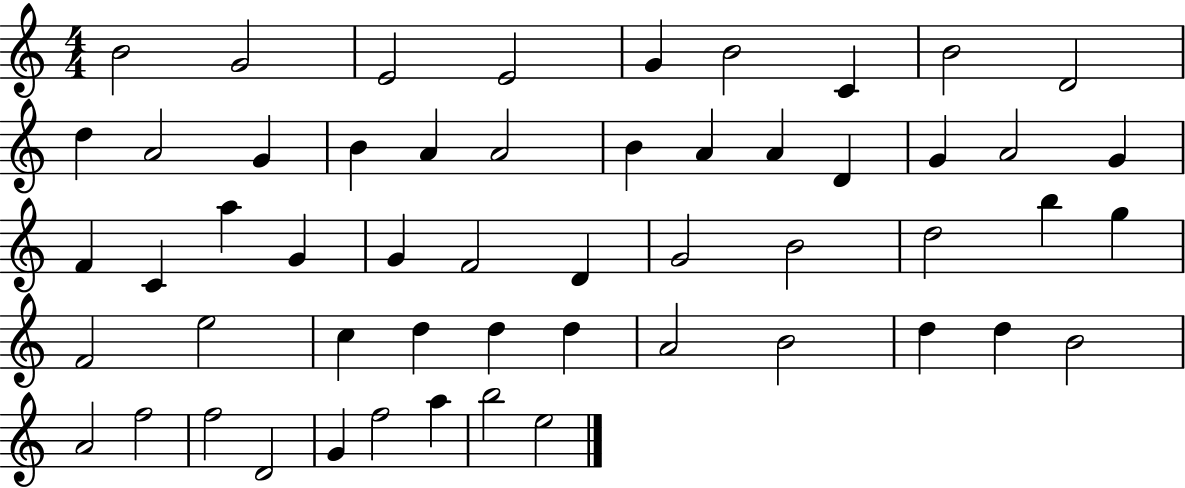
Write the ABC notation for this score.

X:1
T:
M:4/4
L:1/8
K:C
B4 G4 | E4 E4 | G2 B4 C2 | B4 D4 |
d2 A4 G2 | B2 A2 A4 | B2 A2 A2 D2 | G2 A4 G2 |
F2 C2 a2 G2 | G2 F4 D2 | G4 B4 | d4 b2 g2 |
F4 e4 | c2 d2 d2 d2 | A4 B4 | d2 d2 B4 |
A4 f4 | f4 D4 | G2 f4 a2 | b4 e4 |]